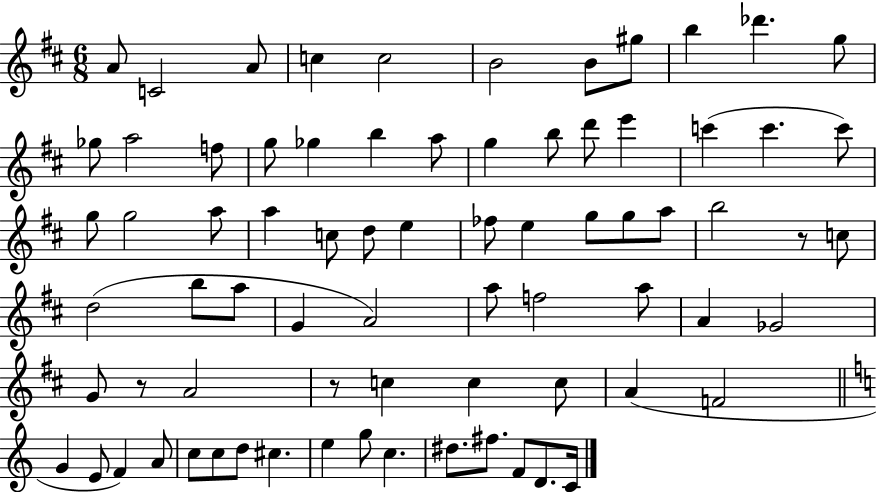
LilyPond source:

{
  \clef treble
  \numericTimeSignature
  \time 6/8
  \key d \major
  a'8 c'2 a'8 | c''4 c''2 | b'2 b'8 gis''8 | b''4 des'''4. g''8 | \break ges''8 a''2 f''8 | g''8 ges''4 b''4 a''8 | g''4 b''8 d'''8 e'''4 | c'''4( c'''4. c'''8) | \break g''8 g''2 a''8 | a''4 c''8 d''8 e''4 | fes''8 e''4 g''8 g''8 a''8 | b''2 r8 c''8 | \break d''2( b''8 a''8 | g'4 a'2) | a''8 f''2 a''8 | a'4 ges'2 | \break g'8 r8 a'2 | r8 c''4 c''4 c''8 | a'4( f'2 | \bar "||" \break \key c \major g'4 e'8 f'4) a'8 | c''8 c''8 d''8 cis''4. | e''4 g''8 c''4. | dis''8. fis''8. f'8 d'8. c'16 | \break \bar "|."
}